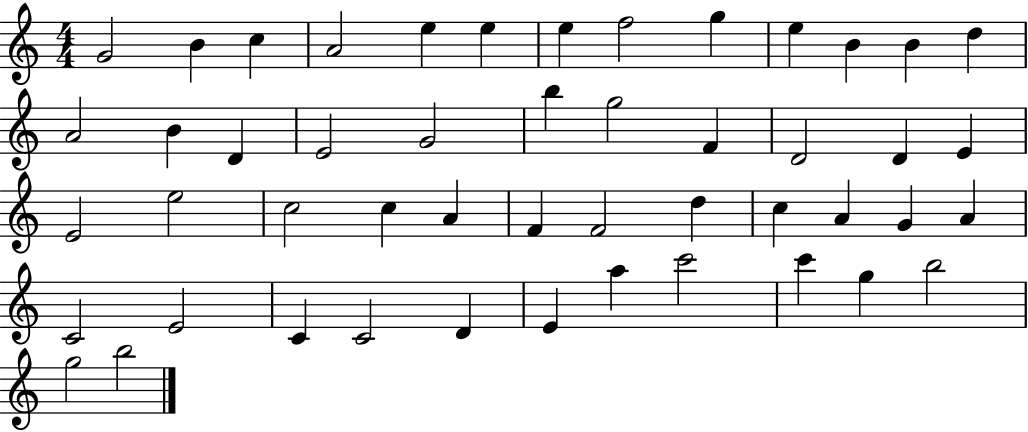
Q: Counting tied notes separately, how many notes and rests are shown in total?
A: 49